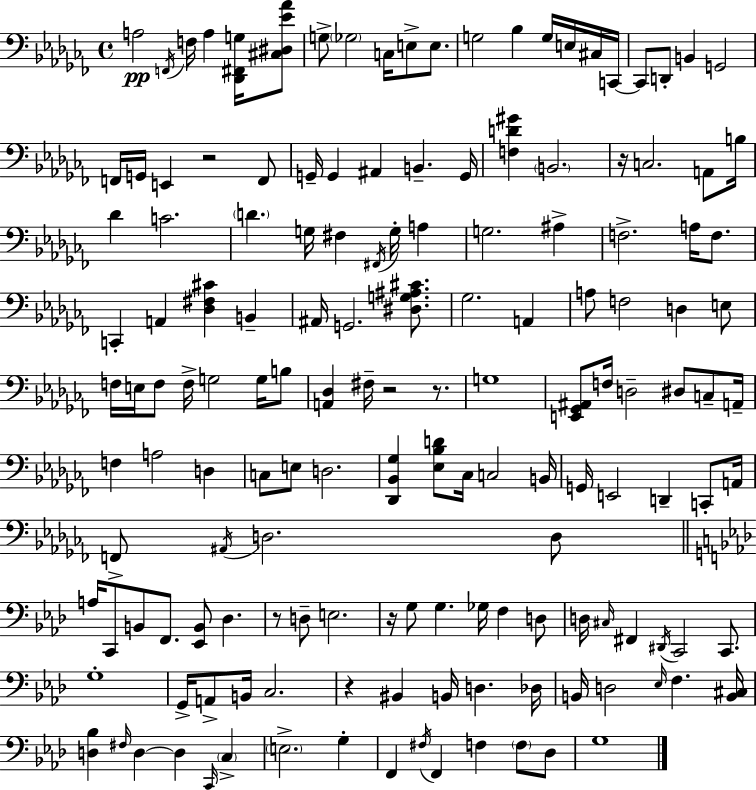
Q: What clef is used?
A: bass